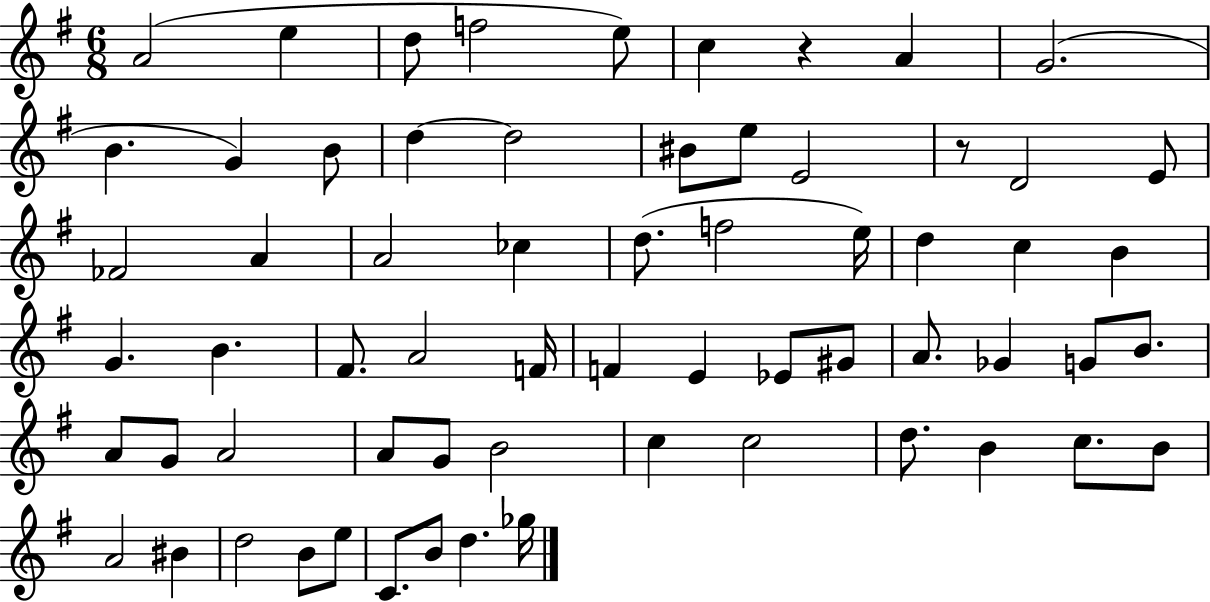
A4/h E5/q D5/e F5/h E5/e C5/q R/q A4/q G4/h. B4/q. G4/q B4/e D5/q D5/h B#4/e E5/e E4/h R/e D4/h E4/e Fb4/h A4/q A4/h Cb5/q D5/e. F5/h E5/s D5/q C5/q B4/q G4/q. B4/q. F#4/e. A4/h F4/s F4/q E4/q Eb4/e G#4/e A4/e. Gb4/q G4/e B4/e. A4/e G4/e A4/h A4/e G4/e B4/h C5/q C5/h D5/e. B4/q C5/e. B4/e A4/h B#4/q D5/h B4/e E5/e C4/e. B4/e D5/q. Gb5/s